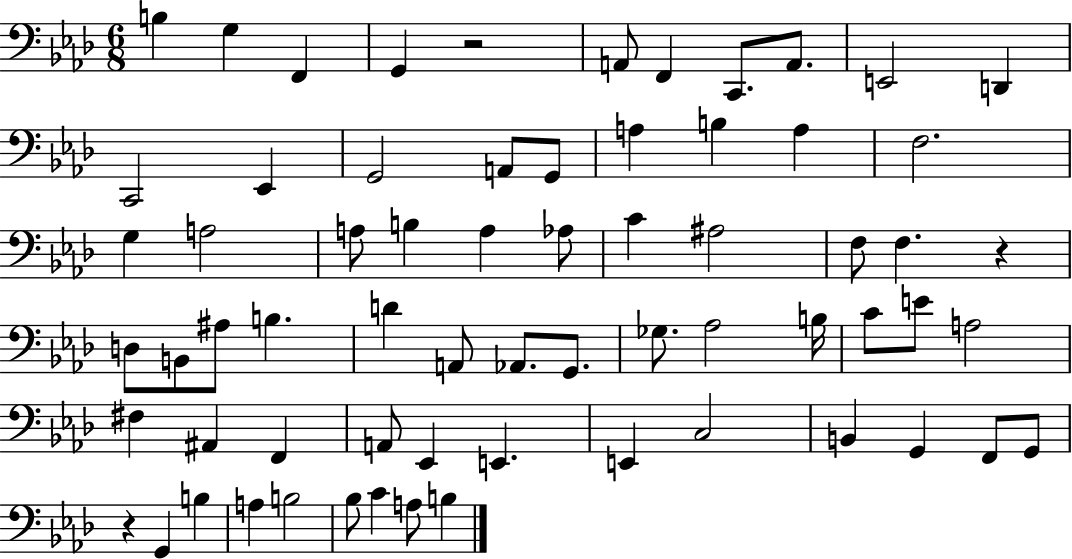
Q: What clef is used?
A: bass